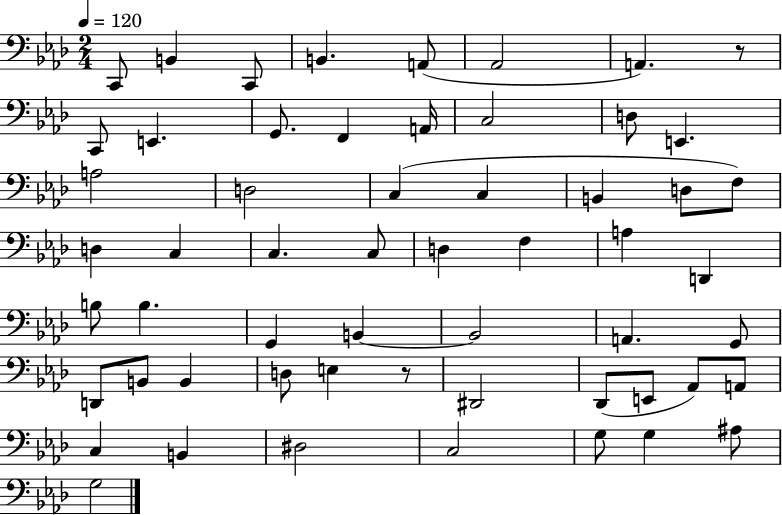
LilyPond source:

{
  \clef bass
  \numericTimeSignature
  \time 2/4
  \key aes \major
  \tempo 4 = 120
  c,8 b,4 c,8 | b,4. a,8( | aes,2 | a,4.) r8 | \break c,8 e,4. | g,8. f,4 a,16 | c2 | d8 e,4. | \break a2 | d2 | c4( c4 | b,4 d8 f8) | \break d4 c4 | c4. c8 | d4 f4 | a4 d,4 | \break b8 b4. | g,4 b,4~ | b,2 | a,4. g,8 | \break d,8 b,8 b,4 | d8 e4 r8 | dis,2 | des,8( e,8 aes,8) a,8 | \break c4 b,4 | dis2 | c2 | g8 g4 ais8 | \break g2 | \bar "|."
}